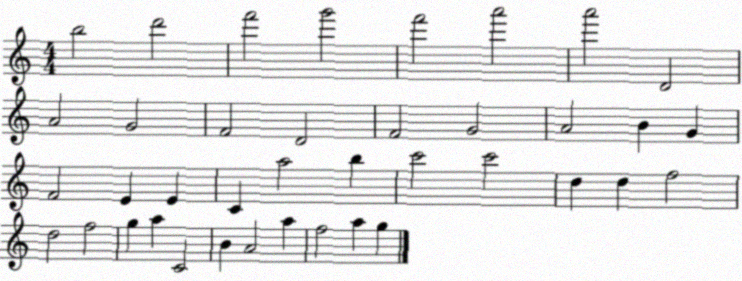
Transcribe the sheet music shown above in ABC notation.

X:1
T:
M:4/4
L:1/8
K:C
b4 d'4 | f'4 g'4 | f'4 a'4 | a'4 D4 |
A4 G4 | F4 D4 | F4 G4 | A4 B2 G2 |
F4 E2 E2 | C2 a4 b2 | c'4 c'4 | d2 d2 f4 |
d4 f4 | g2 a2 C4 | B2 A4 a2 | f4 a2 g2 |]